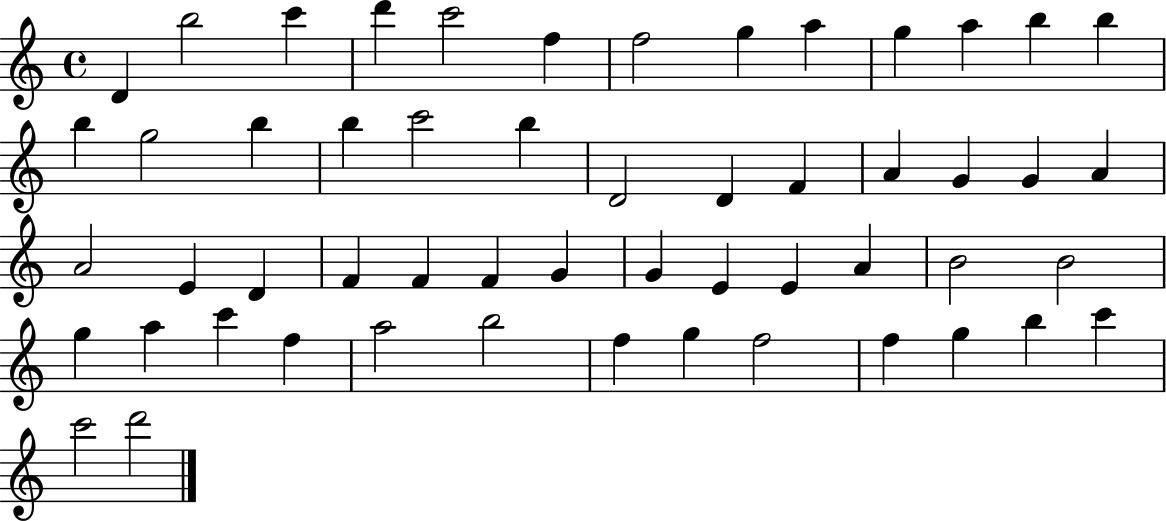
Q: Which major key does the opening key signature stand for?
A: C major